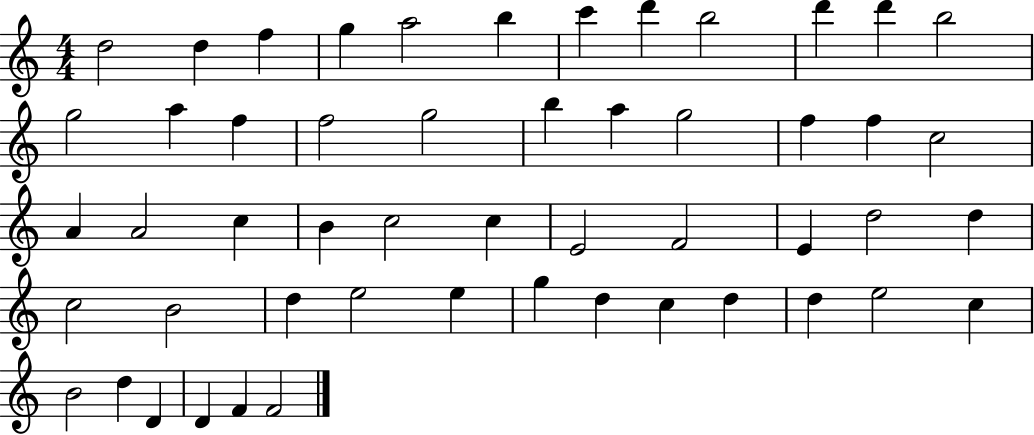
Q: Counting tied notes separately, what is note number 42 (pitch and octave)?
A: C5